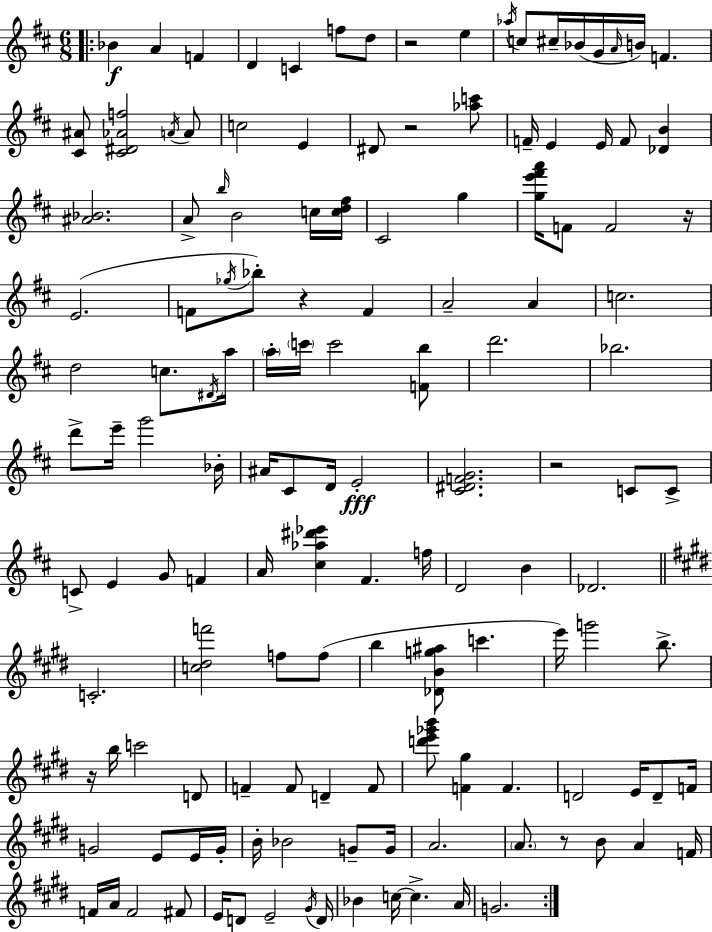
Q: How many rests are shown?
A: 7